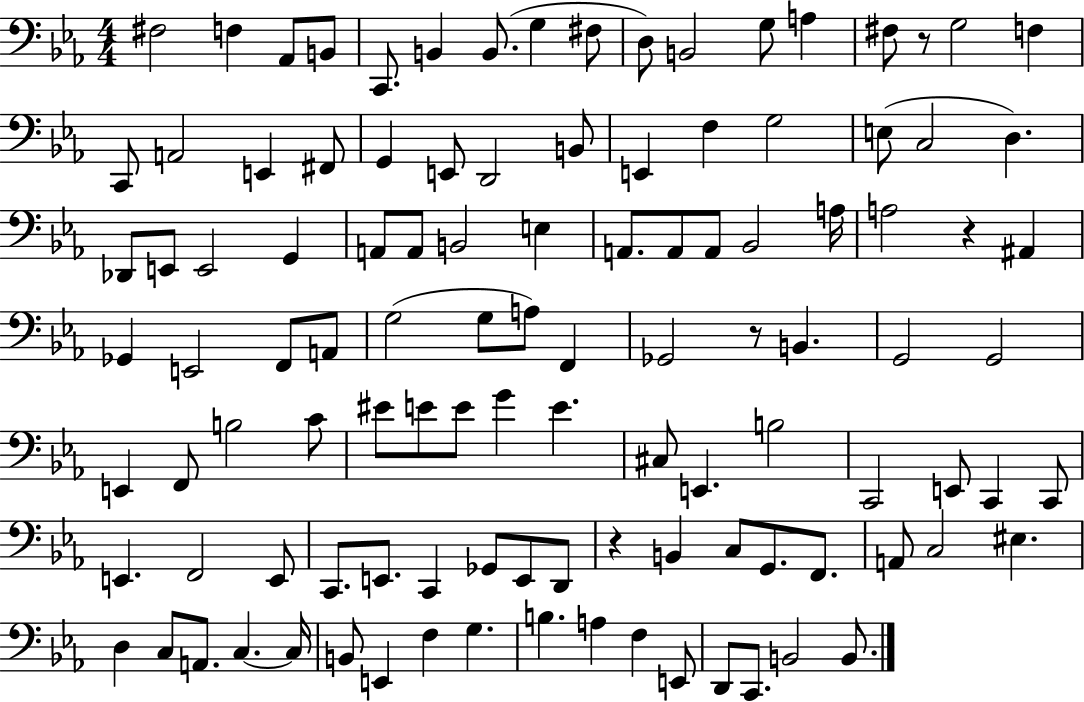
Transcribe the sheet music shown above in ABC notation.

X:1
T:
M:4/4
L:1/8
K:Eb clef=bass
^F,4 =F,2 A,, =B,, | C,,3/2 =B,,2 (=B,,3/2 G,2 ^F, | D,) =B,,4 G, =A,2 | ^F, z G,4 =F,2 |
C,, =A,,4 =E,,2 ^F,, | G,,2 =E,, D,,4 =B,, | =E,,2 F,2 G,4 | (=E, C,4 D,3) |
_D,, =E,, =E,,4 G,,2 | =A,, =A,, =B,,4 =E,2 | =A,,3/2 =A,, =A,, B,,4 =A,/2 | =A,4 z2 ^A,,2 |
_G,,2 =E,,4 F,, =A,, | (G,4 G, =A,) F,,2 | _G,,4 z =B,,3 | G,,4 G,,4 |
=E,,2 F,, =B,4 C | ^E =E =E G2 =E3 | ^C, =E,,3 =B,4 | C,,4 =E,, C,,2 C,, |
=E,,3 F,,4 =E,, | C,,3/2 =E,,3/2 C,,2 _G,, =E,, D,, | z2 =B,,2 C, G,,3/2 F,,3/2 | =A,, C,4 ^E,3 |
D,2 C, =A,,3/2 C,3- C,/2 | =B,, =E,,2 F,2 G,3 | =B,3 =A,2 F,2 =E,, | D,, C,,3/2 =B,,4 =B,,3/2 |]